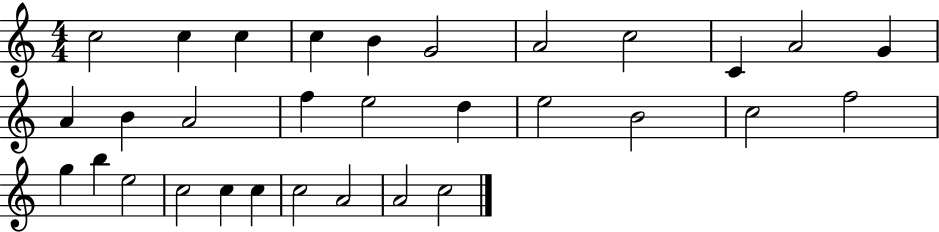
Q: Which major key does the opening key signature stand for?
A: C major